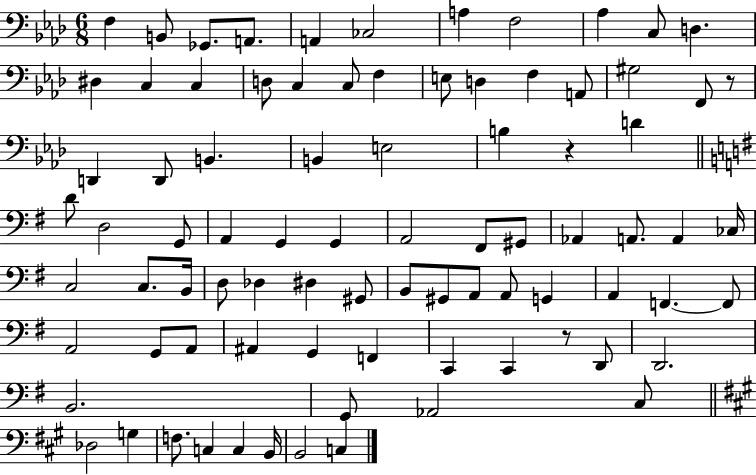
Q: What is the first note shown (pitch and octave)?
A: F3